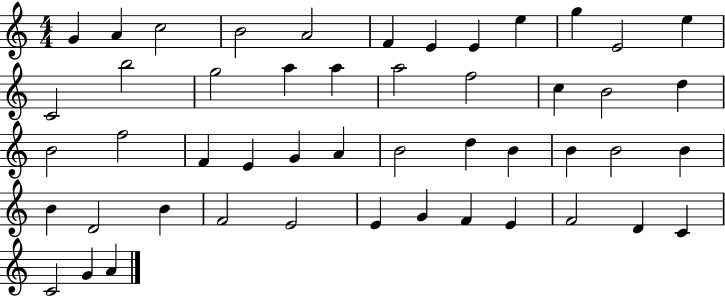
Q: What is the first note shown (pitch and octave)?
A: G4